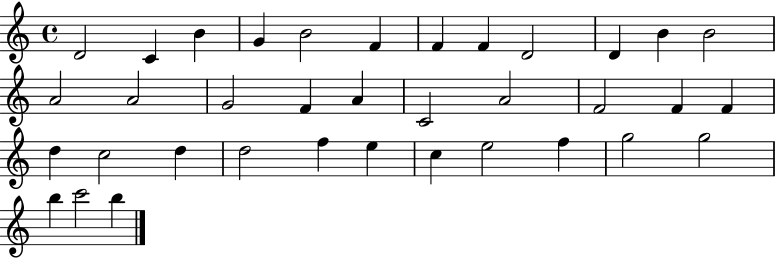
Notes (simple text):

D4/h C4/q B4/q G4/q B4/h F4/q F4/q F4/q D4/h D4/q B4/q B4/h A4/h A4/h G4/h F4/q A4/q C4/h A4/h F4/h F4/q F4/q D5/q C5/h D5/q D5/h F5/q E5/q C5/q E5/h F5/q G5/h G5/h B5/q C6/h B5/q